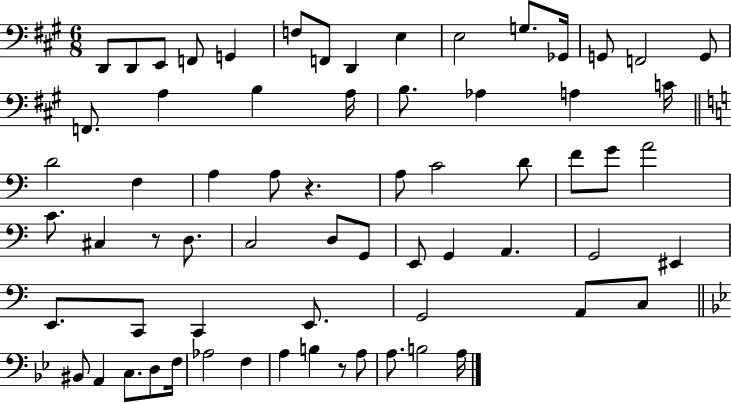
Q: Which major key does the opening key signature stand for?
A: A major